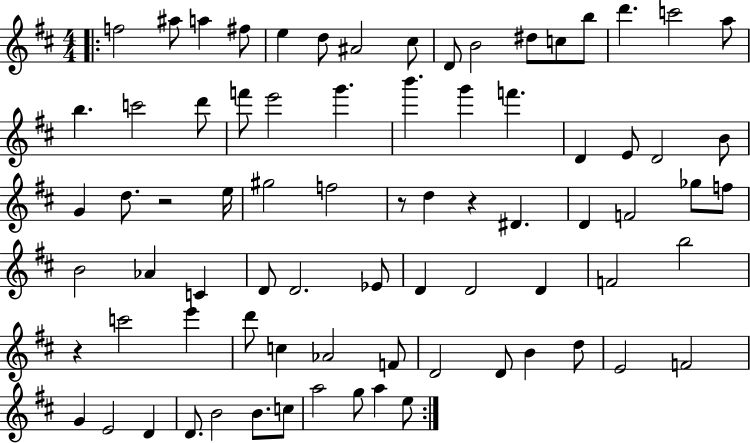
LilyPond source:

{
  \clef treble
  \numericTimeSignature
  \time 4/4
  \key d \major
  \repeat volta 2 { \bar ".|:" f''2 ais''8 a''4 fis''8 | e''4 d''8 ais'2 cis''8 | d'8 b'2 dis''8 c''8 b''8 | d'''4. c'''2 a''8 | \break b''4. c'''2 d'''8 | f'''8 e'''2 g'''4. | b'''4. g'''4 f'''4. | d'4 e'8 d'2 b'8 | \break g'4 d''8. r2 e''16 | gis''2 f''2 | r8 d''4 r4 dis'4. | d'4 f'2 ges''8 f''8 | \break b'2 aes'4 c'4 | d'8 d'2. ees'8 | d'4 d'2 d'4 | f'2 b''2 | \break r4 c'''2 e'''4 | d'''8 c''4 aes'2 f'8 | d'2 d'8 b'4 d''8 | e'2 f'2 | \break g'4 e'2 d'4 | d'8. b'2 b'8. c''8 | a''2 g''8 a''4 e''8 | }
}